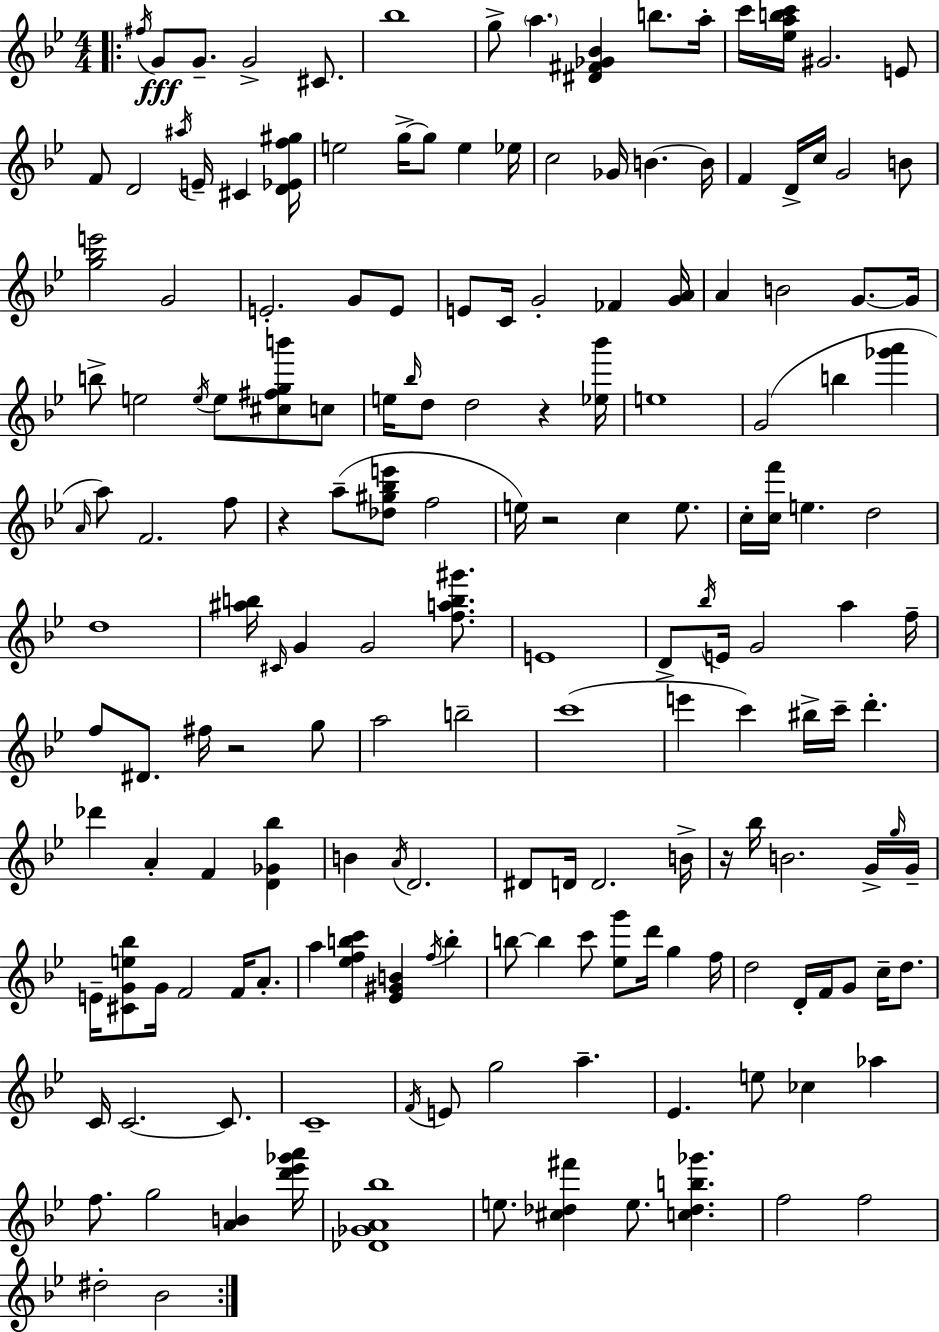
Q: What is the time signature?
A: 4/4